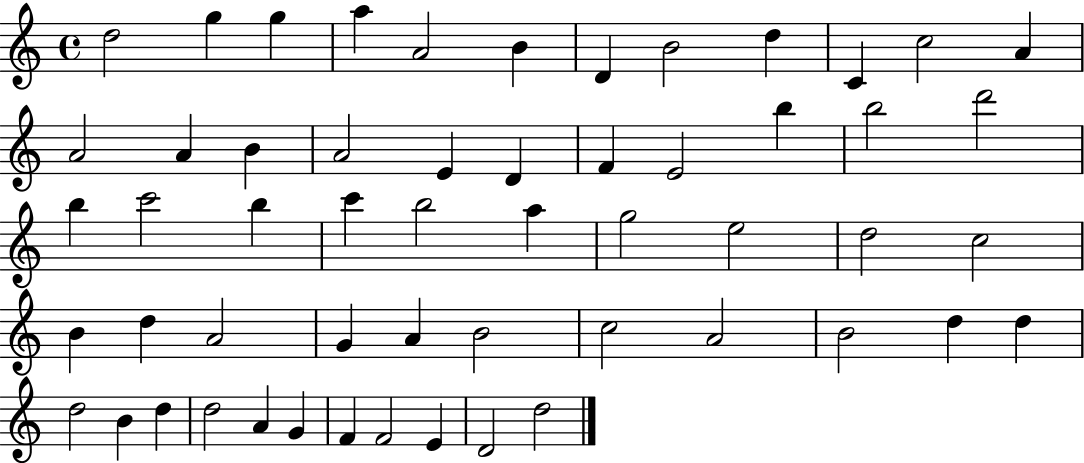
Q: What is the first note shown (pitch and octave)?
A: D5